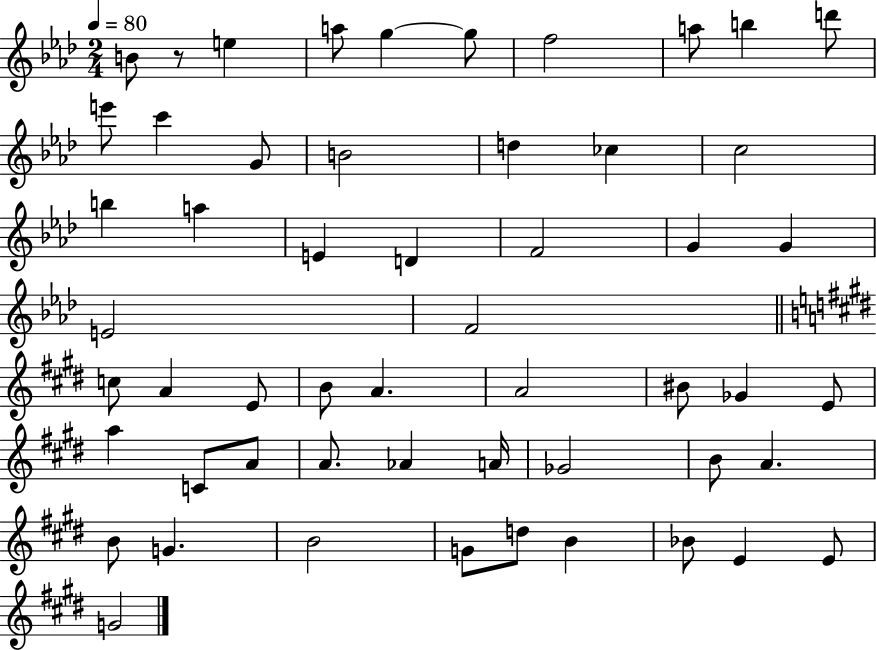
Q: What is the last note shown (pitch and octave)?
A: G4